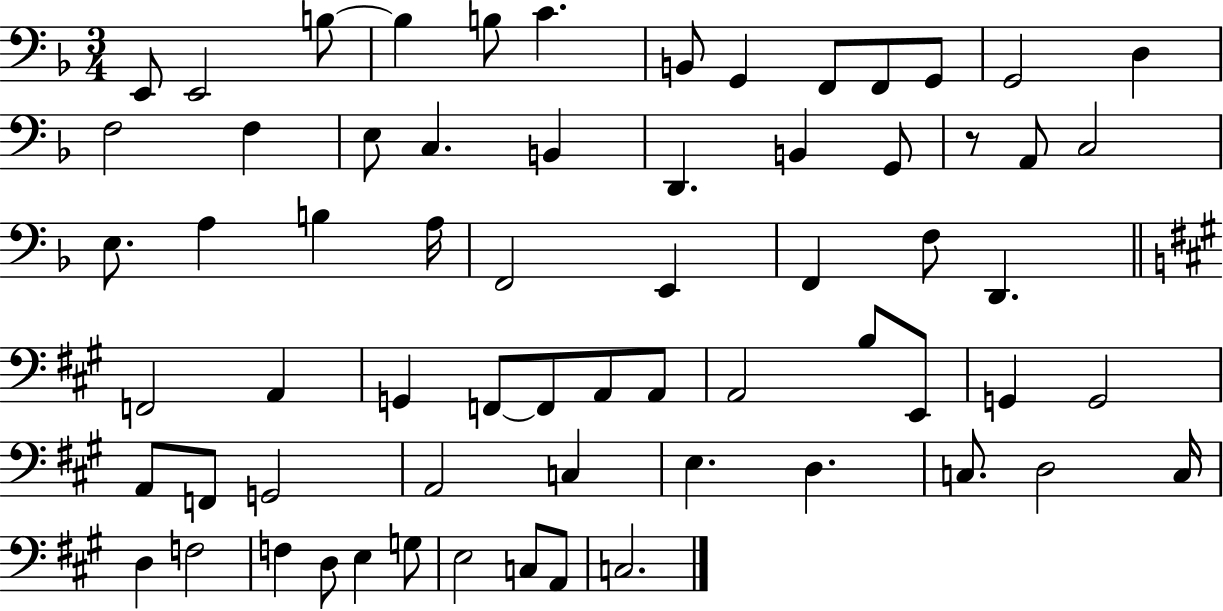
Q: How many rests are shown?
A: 1